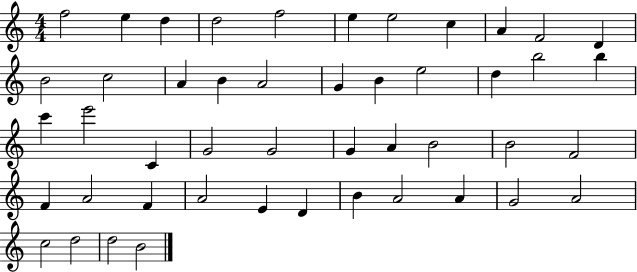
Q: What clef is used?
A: treble